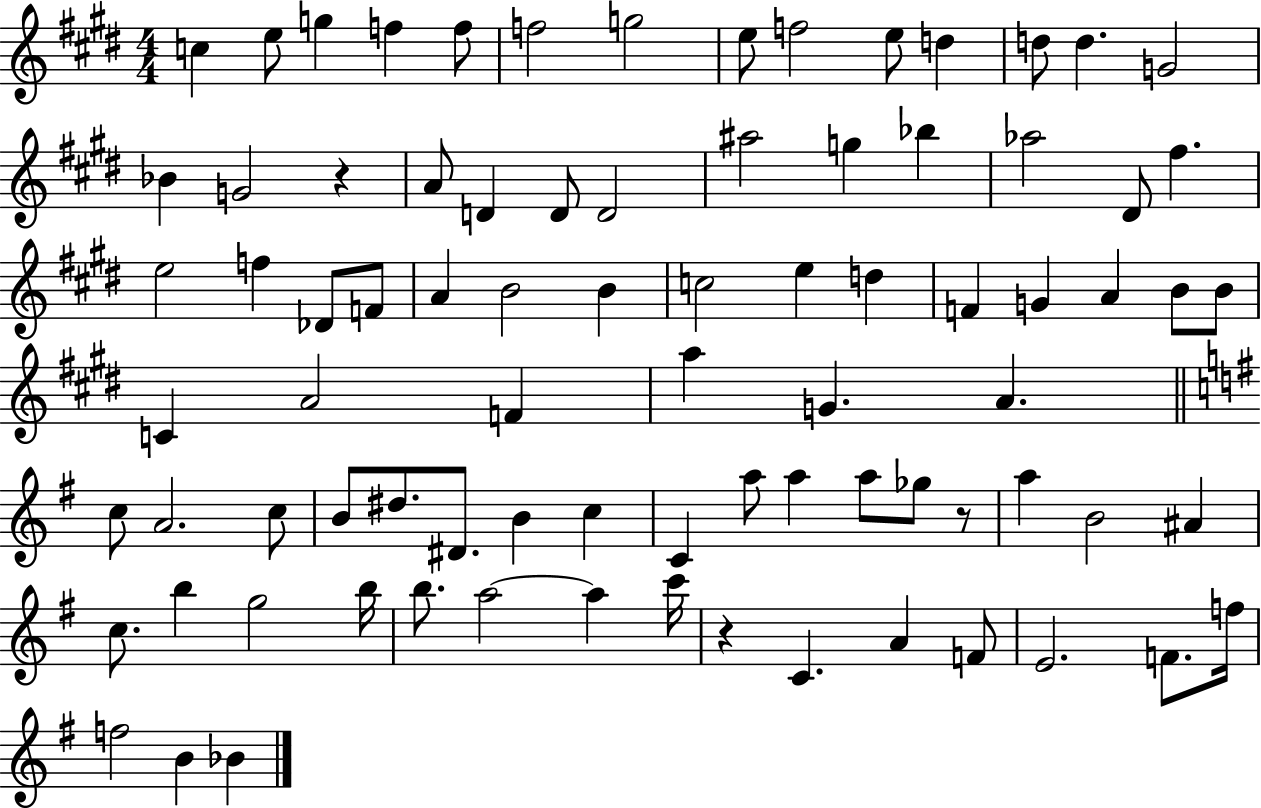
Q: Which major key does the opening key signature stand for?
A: E major